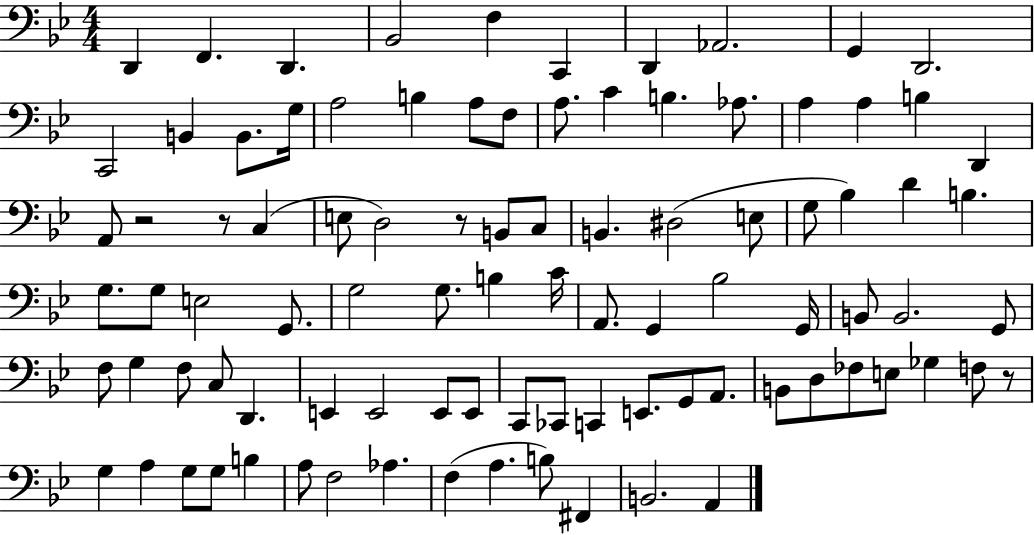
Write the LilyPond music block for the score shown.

{
  \clef bass
  \numericTimeSignature
  \time 4/4
  \key bes \major
  d,4 f,4. d,4. | bes,2 f4 c,4 | d,4 aes,2. | g,4 d,2. | \break c,2 b,4 b,8. g16 | a2 b4 a8 f8 | a8. c'4 b4. aes8. | a4 a4 b4 d,4 | \break a,8 r2 r8 c4( | e8 d2) r8 b,8 c8 | b,4. dis2( e8 | g8 bes4) d'4 b4. | \break g8. g8 e2 g,8. | g2 g8. b4 c'16 | a,8. g,4 bes2 g,16 | b,8 b,2. g,8 | \break f8 g4 f8 c8 d,4. | e,4 e,2 e,8 e,8 | c,8 ces,8 c,4 e,8. g,8 a,8. | b,8 d8 fes8 e8 ges4 f8 r8 | \break g4 a4 g8 g8 b4 | a8 f2 aes4. | f4( a4. b8) fis,4 | b,2. a,4 | \break \bar "|."
}